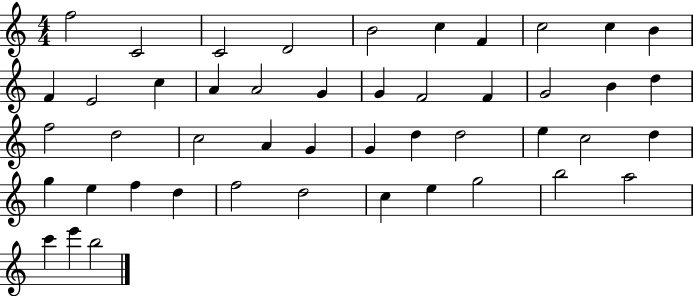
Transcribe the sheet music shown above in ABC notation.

X:1
T:
M:4/4
L:1/8
K:C
f4 C4 | C4 D4 | B4 c2 F2 | c4 c2 B2 |
F2 E4 c2 | A2 A4 G2 | G2 F4 F2 | G4 B2 d2 |
f4 d4 | c4 A2 G2 | G2 d2 d4 | e2 c4 d2 |
g2 e2 f2 d2 | f4 d4 | c2 e2 g4 | b4 a4 |
c'2 e'2 b4 |]